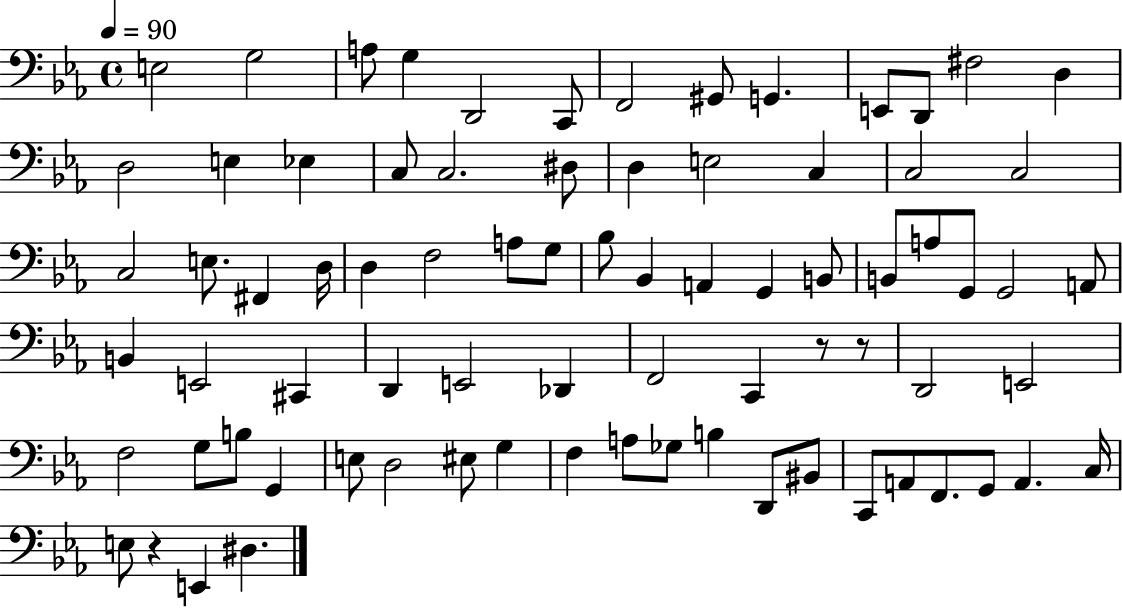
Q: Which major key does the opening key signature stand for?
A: Eb major